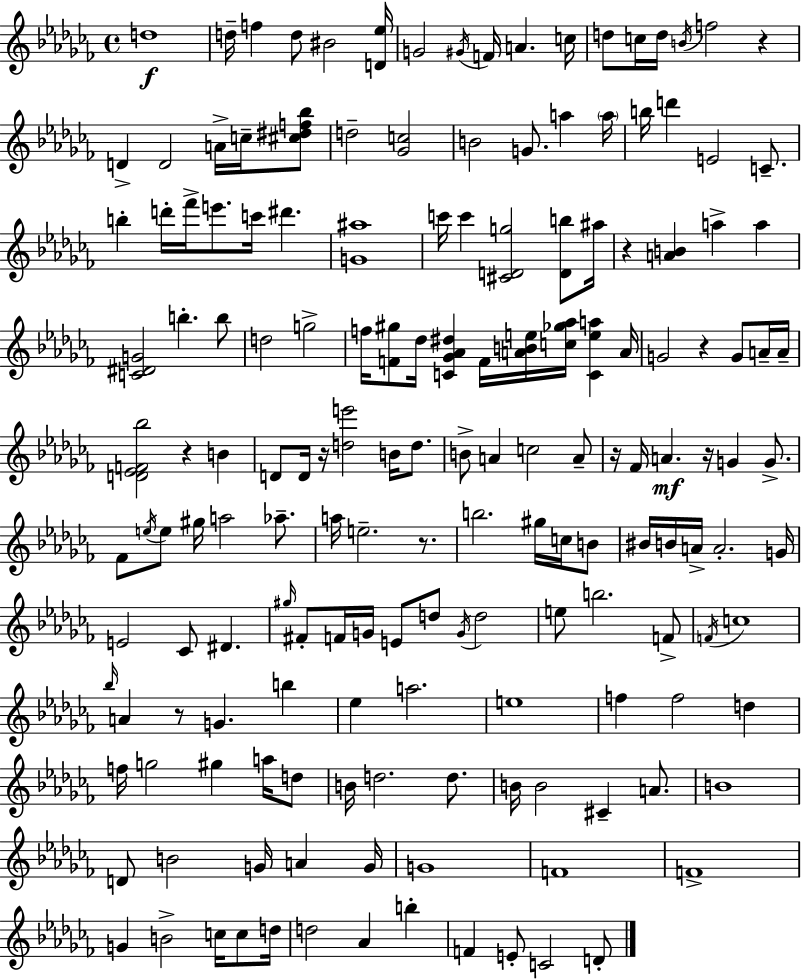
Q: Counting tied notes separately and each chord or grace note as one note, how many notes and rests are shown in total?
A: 164